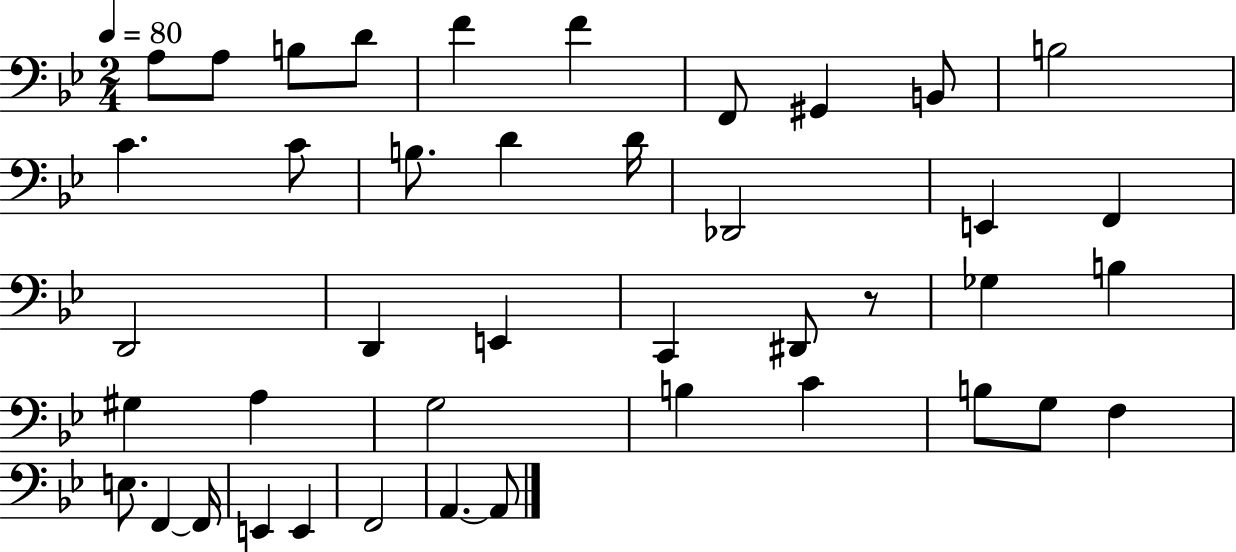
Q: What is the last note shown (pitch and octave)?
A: A2